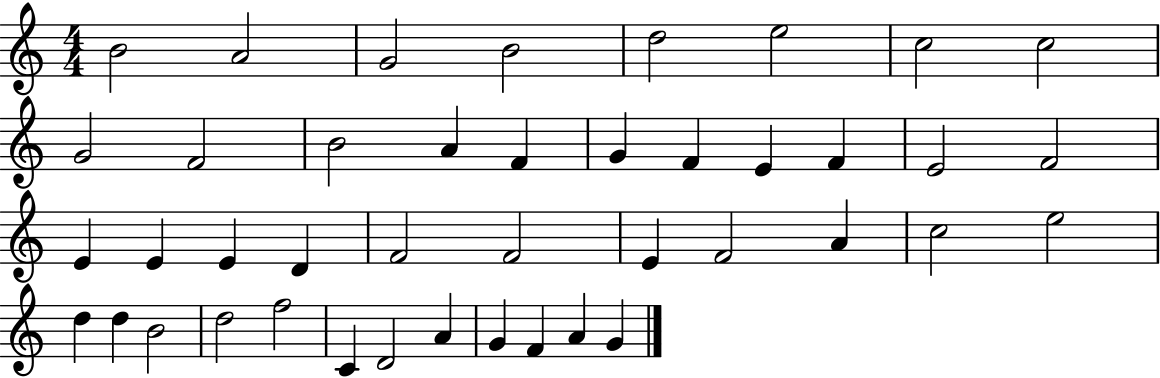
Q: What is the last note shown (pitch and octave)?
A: G4